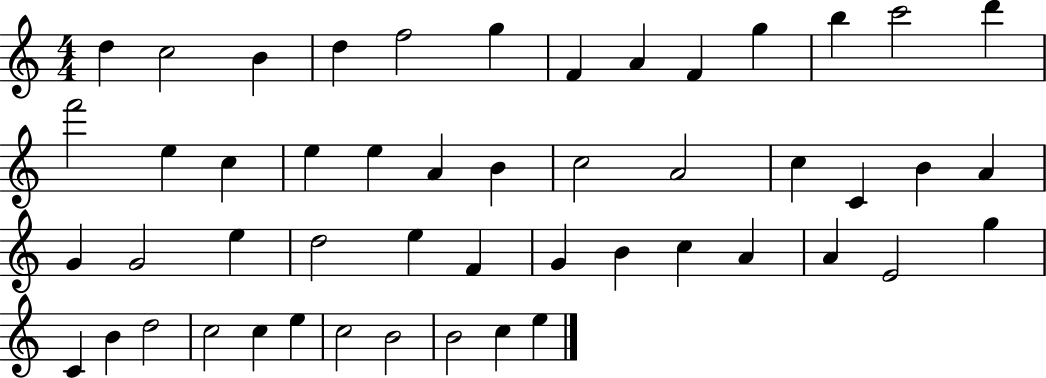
{
  \clef treble
  \numericTimeSignature
  \time 4/4
  \key c \major
  d''4 c''2 b'4 | d''4 f''2 g''4 | f'4 a'4 f'4 g''4 | b''4 c'''2 d'''4 | \break f'''2 e''4 c''4 | e''4 e''4 a'4 b'4 | c''2 a'2 | c''4 c'4 b'4 a'4 | \break g'4 g'2 e''4 | d''2 e''4 f'4 | g'4 b'4 c''4 a'4 | a'4 e'2 g''4 | \break c'4 b'4 d''2 | c''2 c''4 e''4 | c''2 b'2 | b'2 c''4 e''4 | \break \bar "|."
}